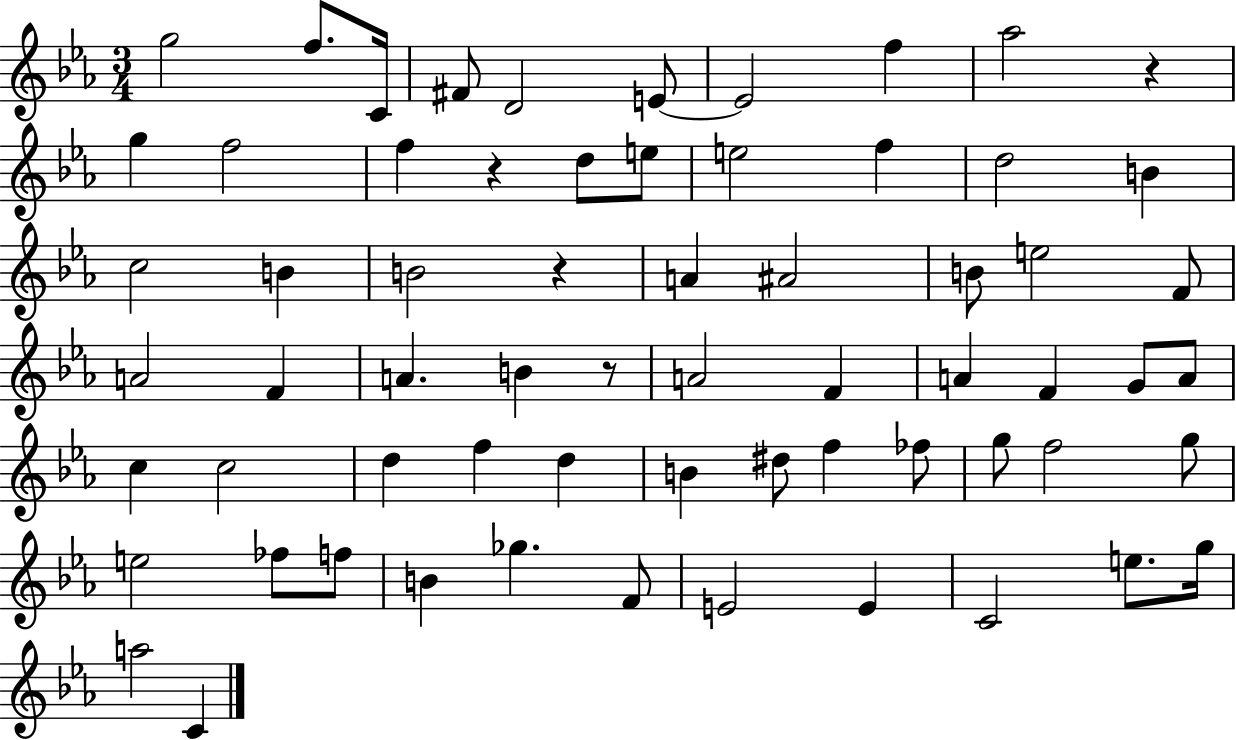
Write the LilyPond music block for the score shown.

{
  \clef treble
  \numericTimeSignature
  \time 3/4
  \key ees \major
  g''2 f''8. c'16 | fis'8 d'2 e'8~ | e'2 f''4 | aes''2 r4 | \break g''4 f''2 | f''4 r4 d''8 e''8 | e''2 f''4 | d''2 b'4 | \break c''2 b'4 | b'2 r4 | a'4 ais'2 | b'8 e''2 f'8 | \break a'2 f'4 | a'4. b'4 r8 | a'2 f'4 | a'4 f'4 g'8 a'8 | \break c''4 c''2 | d''4 f''4 d''4 | b'4 dis''8 f''4 fes''8 | g''8 f''2 g''8 | \break e''2 fes''8 f''8 | b'4 ges''4. f'8 | e'2 e'4 | c'2 e''8. g''16 | \break a''2 c'4 | \bar "|."
}